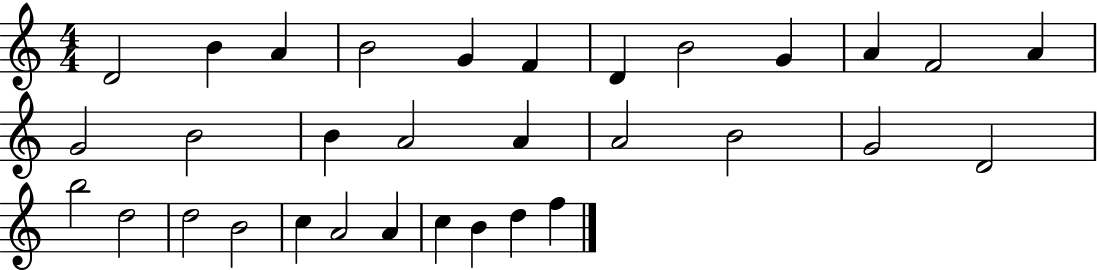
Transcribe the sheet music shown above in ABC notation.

X:1
T:
M:4/4
L:1/8
K:C
D4 B2 A2 | B4 G2 F2 | D2 B4 G2 | A2 F4 A2 |
G4 B4 | B2 A4 A2 | A4 B4 | G4 D4 |
b4 d4 | d4 B4 | c2 A4 A2 | c2 B2 d2 f2 |]